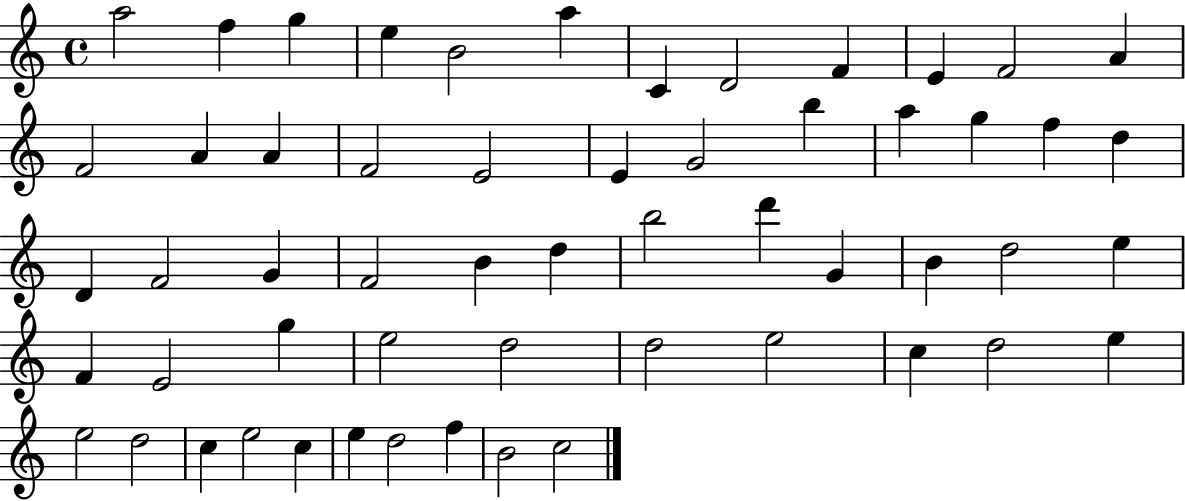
A5/h F5/q G5/q E5/q B4/h A5/q C4/q D4/h F4/q E4/q F4/h A4/q F4/h A4/q A4/q F4/h E4/h E4/q G4/h B5/q A5/q G5/q F5/q D5/q D4/q F4/h G4/q F4/h B4/q D5/q B5/h D6/q G4/q B4/q D5/h E5/q F4/q E4/h G5/q E5/h D5/h D5/h E5/h C5/q D5/h E5/q E5/h D5/h C5/q E5/h C5/q E5/q D5/h F5/q B4/h C5/h